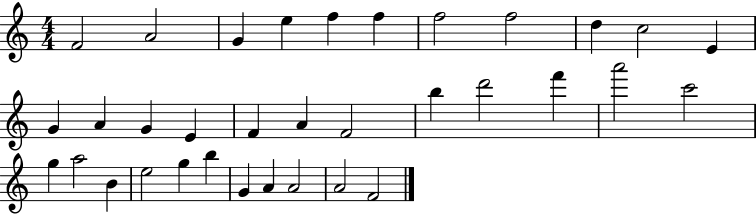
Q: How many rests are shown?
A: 0